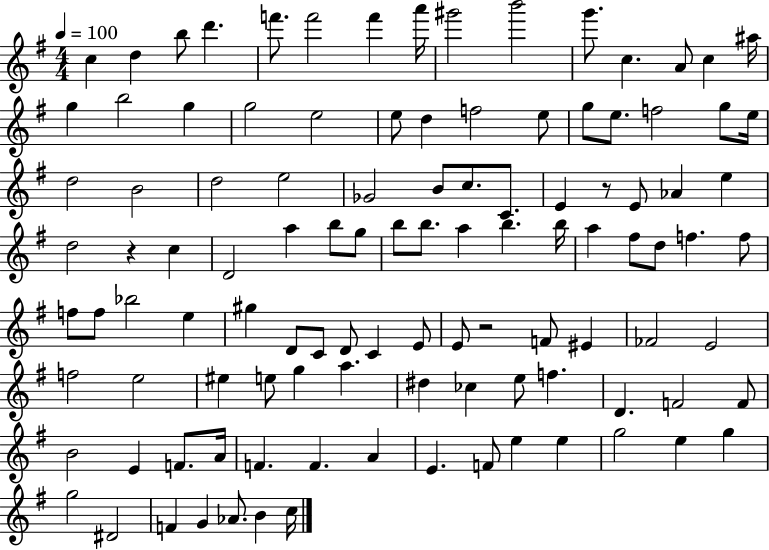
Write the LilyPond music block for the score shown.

{
  \clef treble
  \numericTimeSignature
  \time 4/4
  \key g \major
  \tempo 4 = 100
  c''4 d''4 b''8 d'''4. | f'''8. f'''2 f'''4 a'''16 | gis'''2 b'''2 | g'''8. c''4. a'8 c''4 ais''16 | \break g''4 b''2 g''4 | g''2 e''2 | e''8 d''4 f''2 e''8 | g''8 e''8. f''2 g''8 e''16 | \break d''2 b'2 | d''2 e''2 | ges'2 b'8 c''8. c'8. | e'4 r8 e'8 aes'4 e''4 | \break d''2 r4 c''4 | d'2 a''4 b''8 g''8 | b''8 b''8. a''4 b''4. b''16 | a''4 fis''8 d''8 f''4. f''8 | \break f''8 f''8 bes''2 e''4 | gis''4 d'8 c'8 d'8 c'4 e'8 | e'8 r2 f'8 eis'4 | fes'2 e'2 | \break f''2 e''2 | eis''4 e''8 g''4 a''4. | dis''4 ces''4 e''8 f''4. | d'4. f'2 f'8 | \break b'2 e'4 f'8. a'16 | f'4. f'4. a'4 | e'4. f'8 e''4 e''4 | g''2 e''4 g''4 | \break g''2 dis'2 | f'4 g'4 aes'8. b'4 c''16 | \bar "|."
}